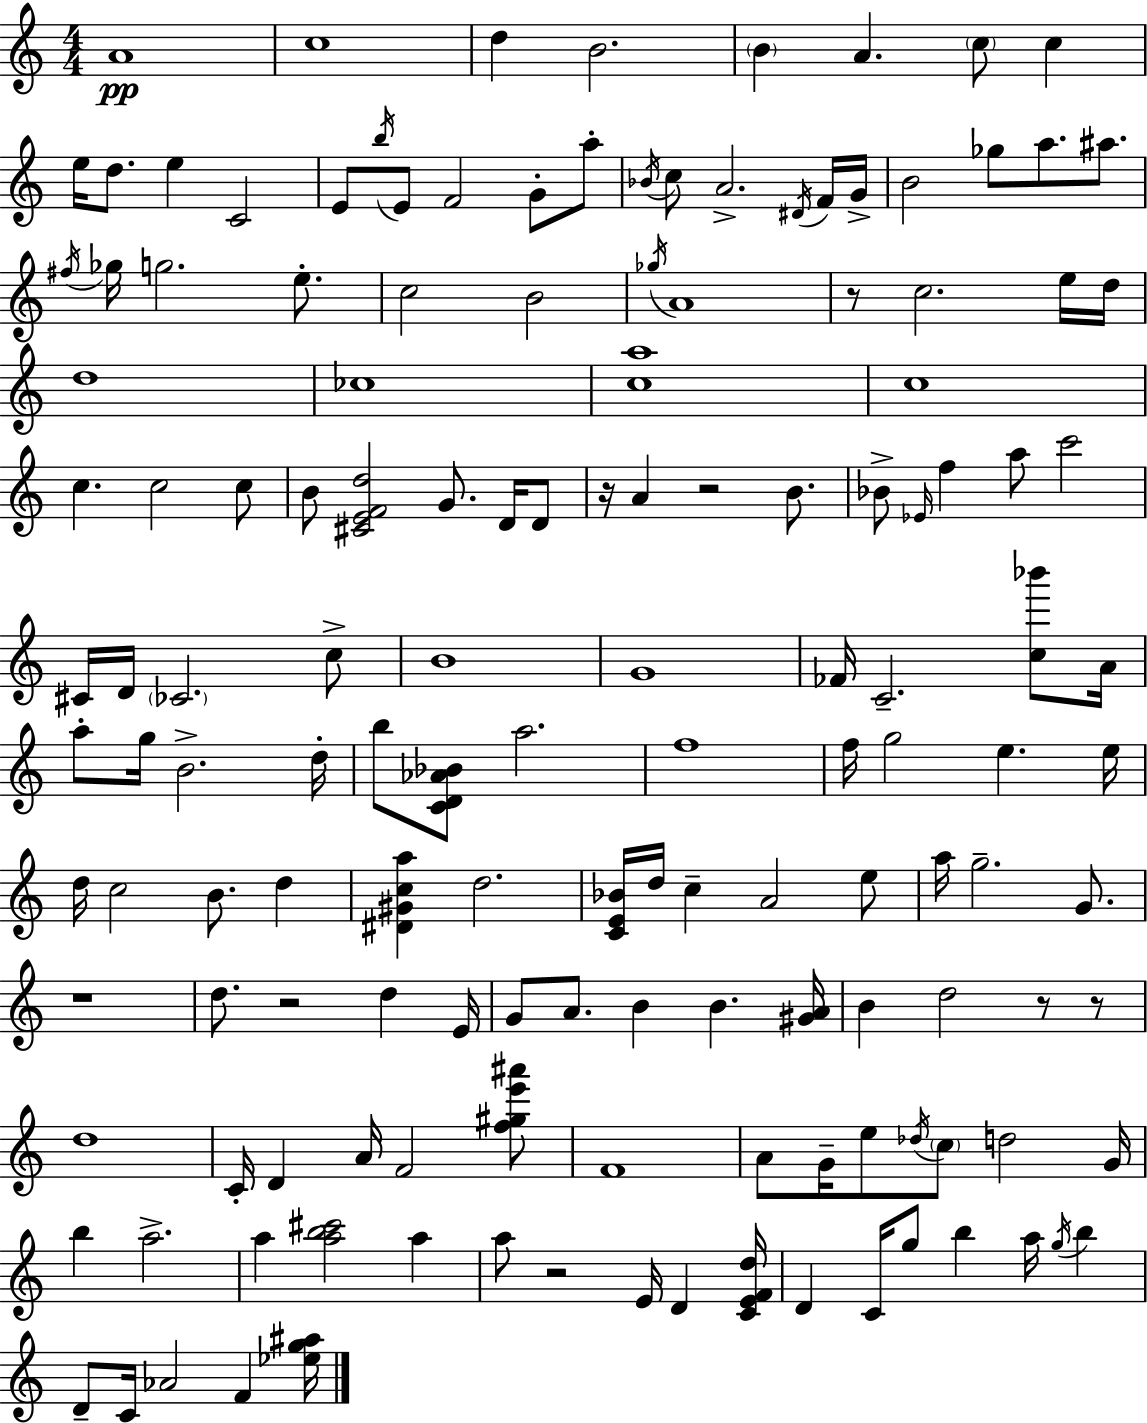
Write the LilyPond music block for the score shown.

{
  \clef treble
  \numericTimeSignature
  \time 4/4
  \key a \minor
  a'1\pp | c''1 | d''4 b'2. | \parenthesize b'4 a'4. \parenthesize c''8 c''4 | \break e''16 d''8. e''4 c'2 | e'8 \acciaccatura { b''16 } e'8 f'2 g'8-. a''8-. | \acciaccatura { bes'16 } c''8 a'2.-> \acciaccatura { dis'16 } f'16 g'16-> | b'2 ges''8 a''8. ais''8. | \break \acciaccatura { fis''16 } ges''16 g''2. e''8.-. | c''2 b'2 | \acciaccatura { ges''16 } a'1 | r8 c''2. e''16 d''16 | \break d''1 | ces''1 | <c'' a''>1 | c''1 | \break c''4. c''2 c''8 | b'8 <cis' e' f' d''>2 g'8. d'16 d'8 | r16 a'4 r2 b'8. | bes'8-> \grace { ees'16 } f''4 a''8 c'''2 | \break cis'16 d'16 \parenthesize ces'2. c''8-> | b'1 | g'1 | fes'16 c'2.-- <c'' bes'''>8 a'16 | \break a''8-. g''16 b'2.-> d''16-. | b''8 <c' d' aes' bes'>8 a''2. | f''1 | f''16 g''2 e''4. e''16 | \break d''16 c''2 b'8. d''4 | <dis' gis' c'' a''>4 d''2. | <c' e' bes'>16 d''16 c''4-- a'2 e''8 | a''16 g''2.-- g'8. | \break r1 | d''8. r2 d''4 e'16 | g'8 a'8. b'4 b'4. <gis' a'>16 | b'4 d''2 r8 r8 | \break d''1 | c'16-. d'4 a'16 f'2 <f'' gis'' e''' ais'''>8 | f'1 | a'8 g'16-- e''8 \acciaccatura { des''16 } \parenthesize c''8 d''2 g'16 | \break b''4 a''2.-> | a''4 <a'' b'' cis'''>2 a''4 | a''8 r2 e'16 d'4 <c' e' f' d''>16 | d'4 c'16 g''8 b''4 a''16 \acciaccatura { g''16 } b''4 | \break d'8-- c'16 aes'2 f'4 <ees'' g'' ais''>16 | \bar "|."
}